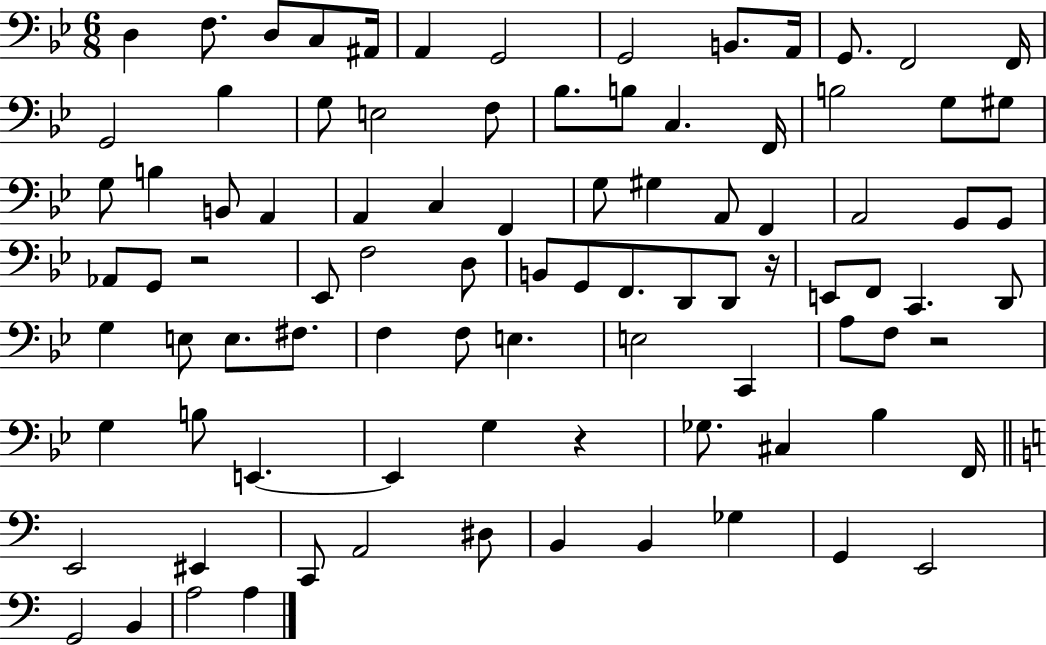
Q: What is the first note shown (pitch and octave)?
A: D3